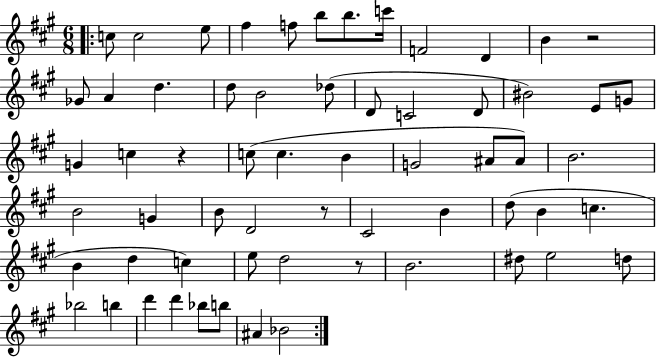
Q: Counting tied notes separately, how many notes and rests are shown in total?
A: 62